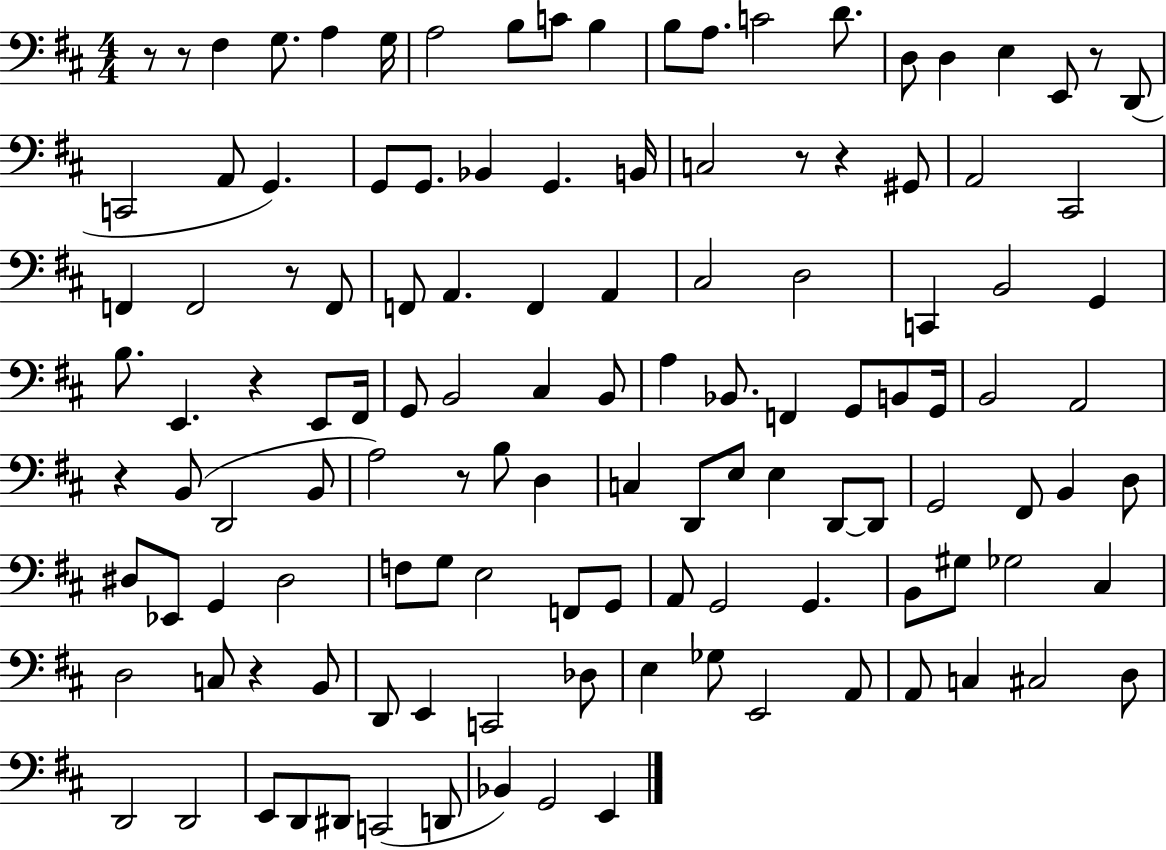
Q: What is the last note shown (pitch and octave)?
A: E2